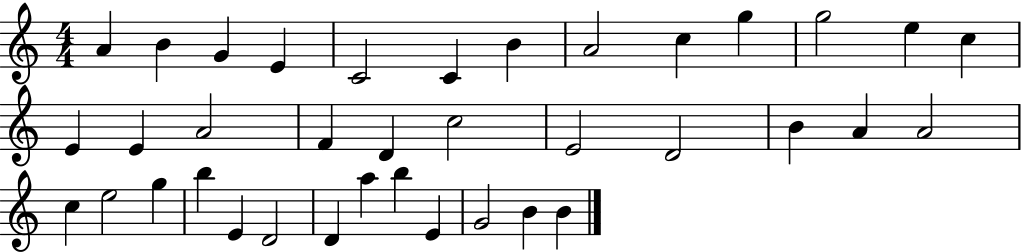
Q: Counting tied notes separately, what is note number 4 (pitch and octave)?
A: E4